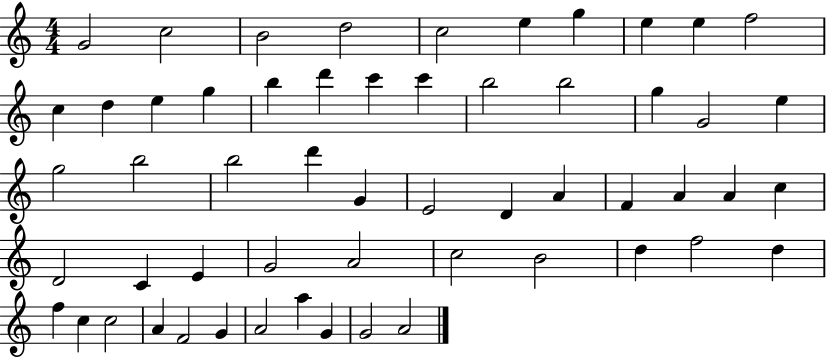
{
  \clef treble
  \numericTimeSignature
  \time 4/4
  \key c \major
  g'2 c''2 | b'2 d''2 | c''2 e''4 g''4 | e''4 e''4 f''2 | \break c''4 d''4 e''4 g''4 | b''4 d'''4 c'''4 c'''4 | b''2 b''2 | g''4 g'2 e''4 | \break g''2 b''2 | b''2 d'''4 g'4 | e'2 d'4 a'4 | f'4 a'4 a'4 c''4 | \break d'2 c'4 e'4 | g'2 a'2 | c''2 b'2 | d''4 f''2 d''4 | \break f''4 c''4 c''2 | a'4 f'2 g'4 | a'2 a''4 g'4 | g'2 a'2 | \break \bar "|."
}